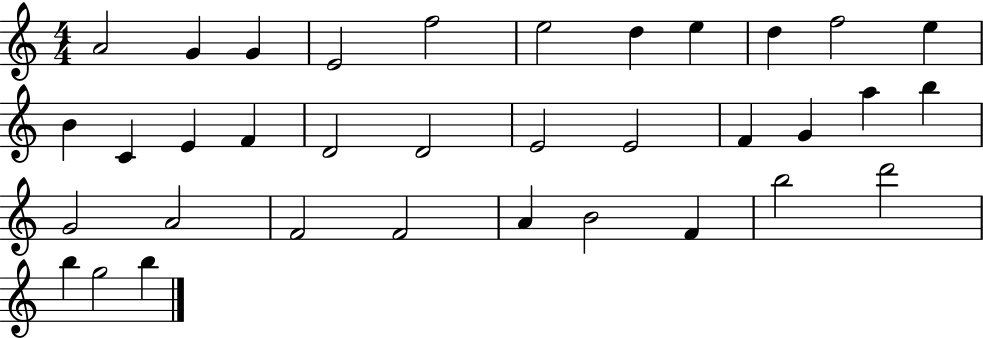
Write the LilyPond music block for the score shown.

{
  \clef treble
  \numericTimeSignature
  \time 4/4
  \key c \major
  a'2 g'4 g'4 | e'2 f''2 | e''2 d''4 e''4 | d''4 f''2 e''4 | \break b'4 c'4 e'4 f'4 | d'2 d'2 | e'2 e'2 | f'4 g'4 a''4 b''4 | \break g'2 a'2 | f'2 f'2 | a'4 b'2 f'4 | b''2 d'''2 | \break b''4 g''2 b''4 | \bar "|."
}